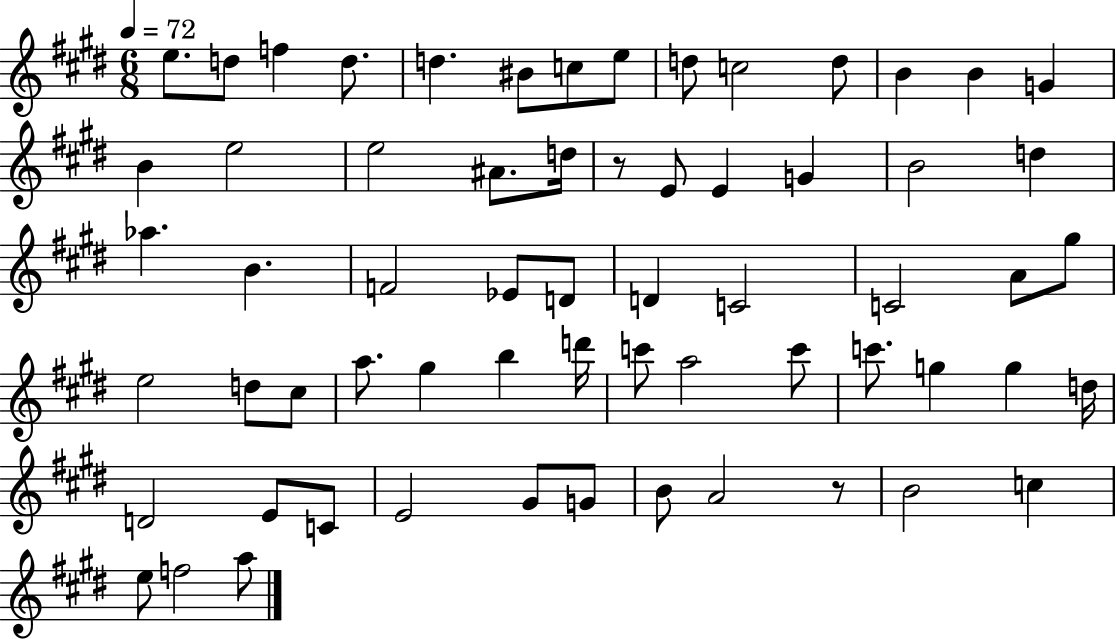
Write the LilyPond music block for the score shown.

{
  \clef treble
  \numericTimeSignature
  \time 6/8
  \key e \major
  \tempo 4 = 72
  e''8. d''8 f''4 d''8. | d''4. bis'8 c''8 e''8 | d''8 c''2 d''8 | b'4 b'4 g'4 | \break b'4 e''2 | e''2 ais'8. d''16 | r8 e'8 e'4 g'4 | b'2 d''4 | \break aes''4. b'4. | f'2 ees'8 d'8 | d'4 c'2 | c'2 a'8 gis''8 | \break e''2 d''8 cis''8 | a''8. gis''4 b''4 d'''16 | c'''8 a''2 c'''8 | c'''8. g''4 g''4 d''16 | \break d'2 e'8 c'8 | e'2 gis'8 g'8 | b'8 a'2 r8 | b'2 c''4 | \break e''8 f''2 a''8 | \bar "|."
}